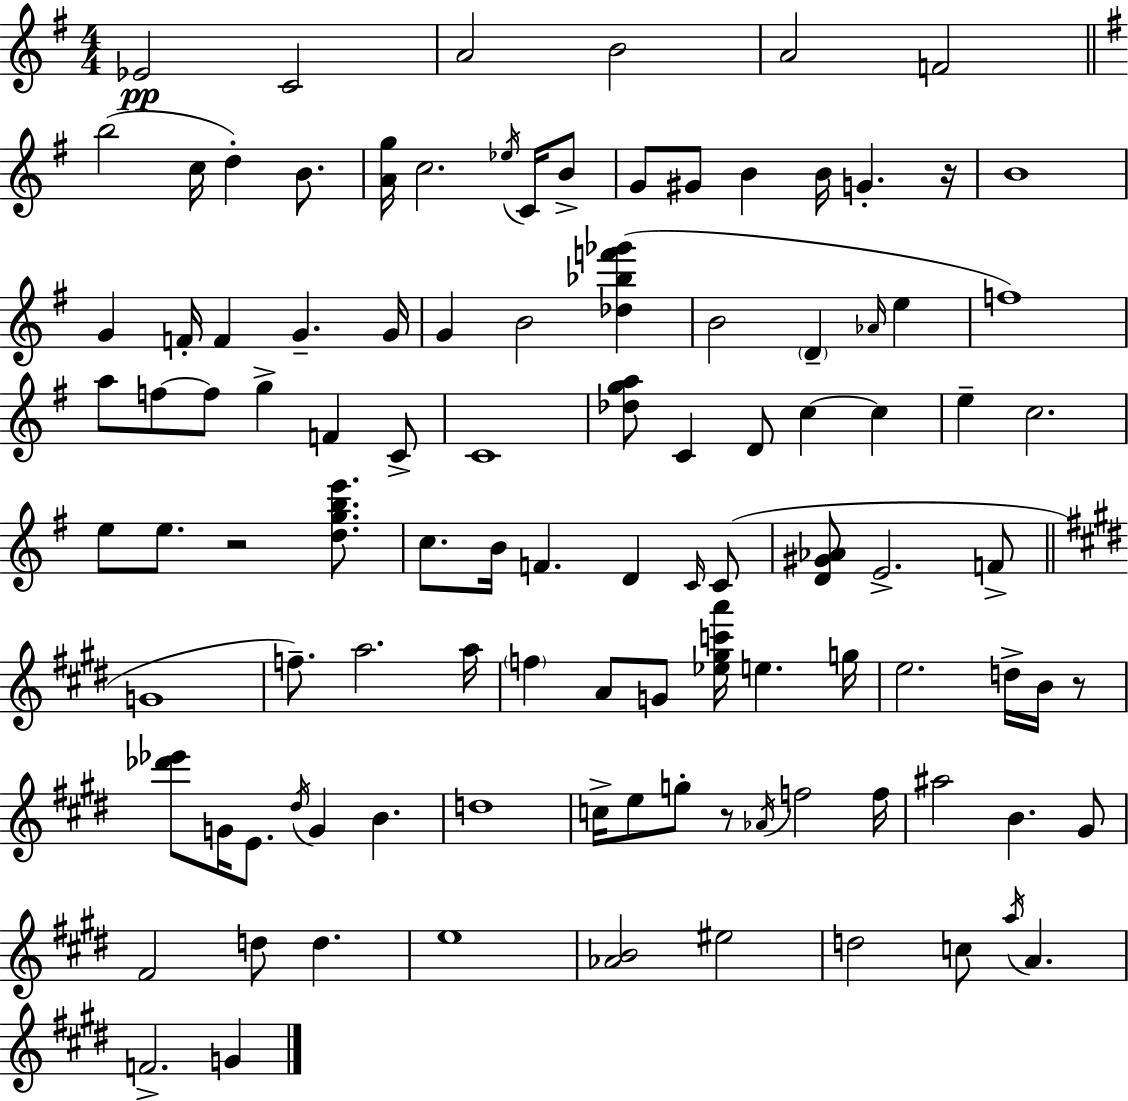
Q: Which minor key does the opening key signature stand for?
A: E minor